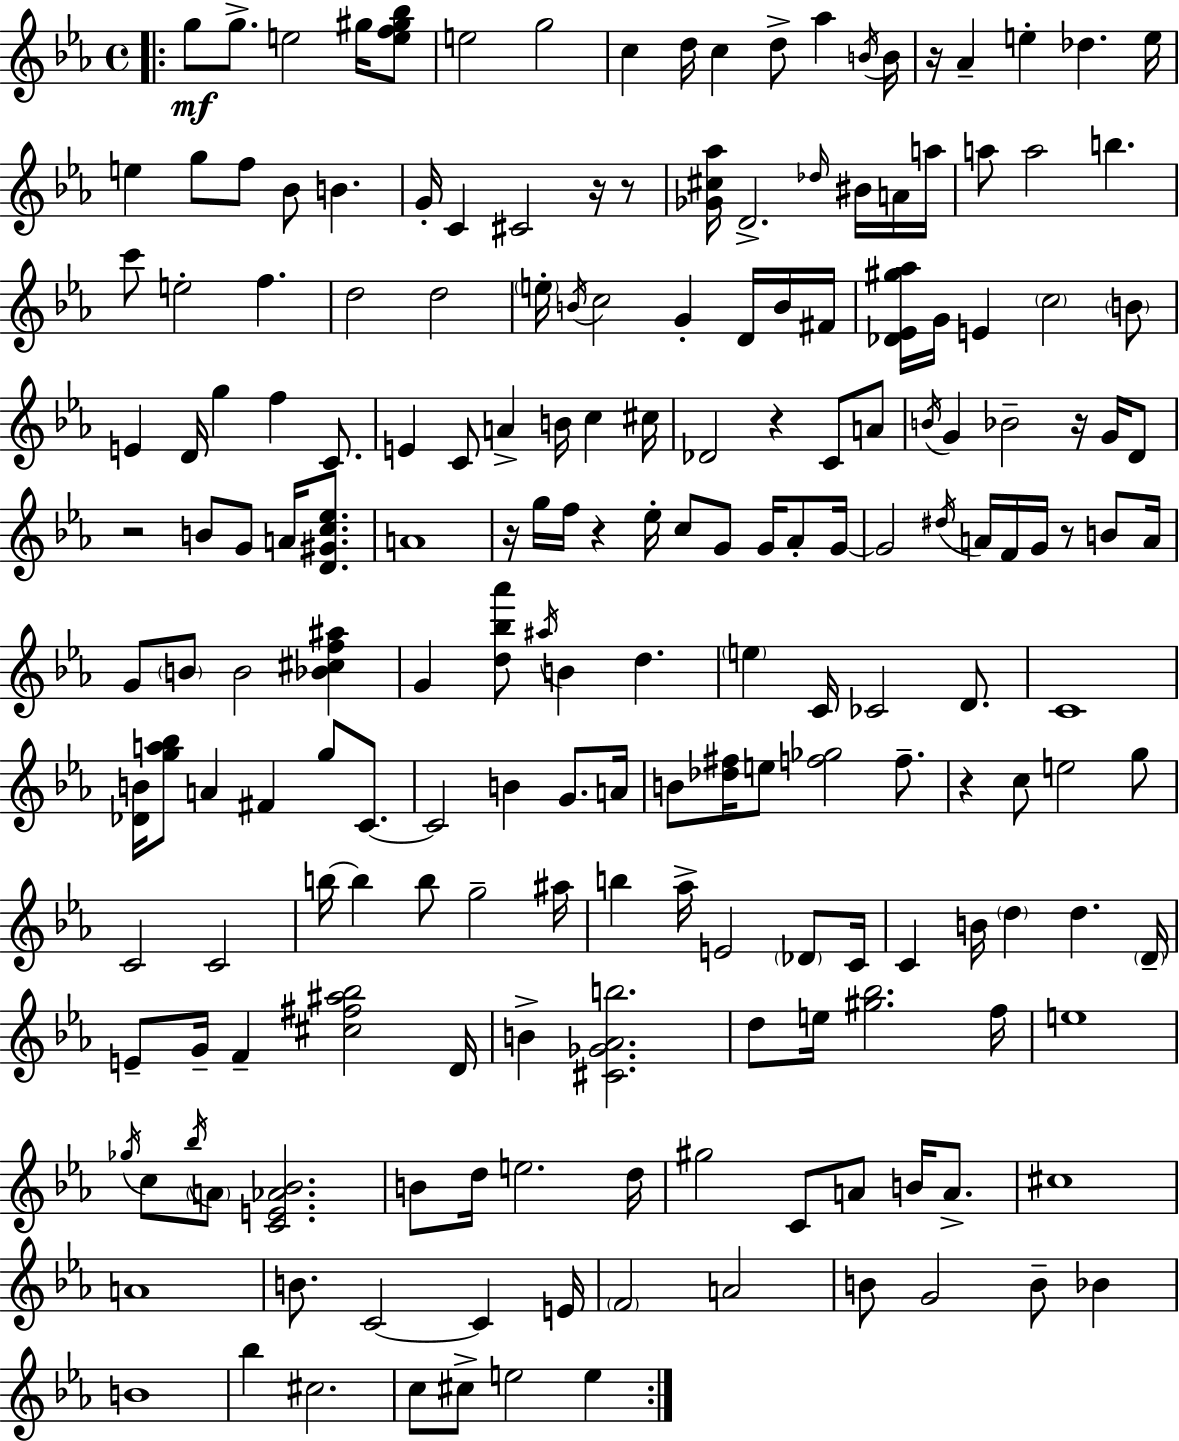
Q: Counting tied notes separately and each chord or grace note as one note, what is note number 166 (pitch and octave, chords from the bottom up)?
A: A4